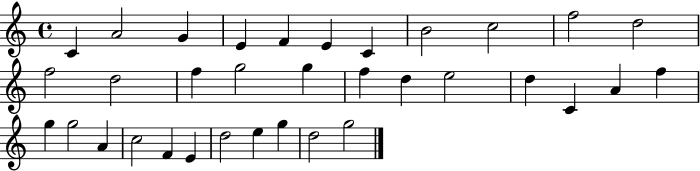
C4/q A4/h G4/q E4/q F4/q E4/q C4/q B4/h C5/h F5/h D5/h F5/h D5/h F5/q G5/h G5/q F5/q D5/q E5/h D5/q C4/q A4/q F5/q G5/q G5/h A4/q C5/h F4/q E4/q D5/h E5/q G5/q D5/h G5/h